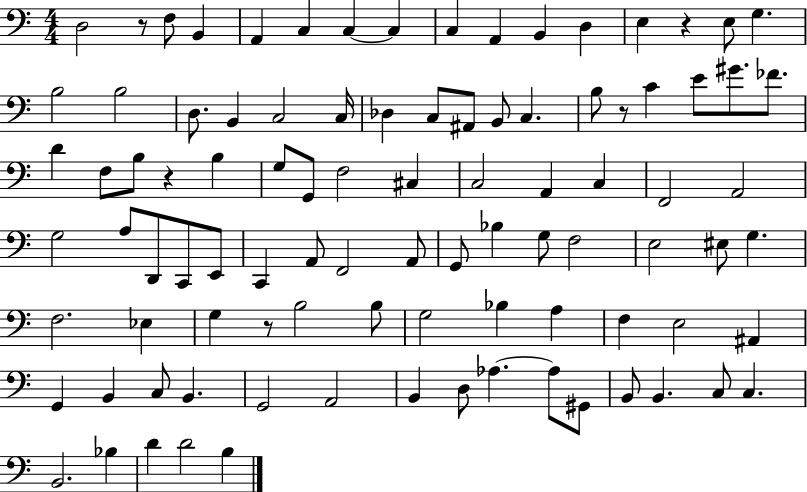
D3/h R/e F3/e B2/q A2/q C3/q C3/q C3/q C3/q A2/q B2/q D3/q E3/q R/q E3/e G3/q. B3/h B3/h D3/e. B2/q C3/h C3/s Db3/q C3/e A#2/e B2/e C3/q. B3/e R/e C4/q E4/e G#4/e. Fb4/e. D4/q F3/e B3/e R/q B3/q G3/e G2/e F3/h C#3/q C3/h A2/q C3/q F2/h A2/h G3/h A3/e D2/e C2/e E2/e C2/q A2/e F2/h A2/e G2/e Bb3/q G3/e F3/h E3/h E#3/e G3/q. F3/h. Eb3/q G3/q R/e B3/h B3/e G3/h Bb3/q A3/q F3/q E3/h A#2/q G2/q B2/q C3/e B2/q. G2/h A2/h B2/q D3/e Ab3/q. Ab3/e G#2/e B2/e B2/q. C3/e C3/q. B2/h. Bb3/q D4/q D4/h B3/q